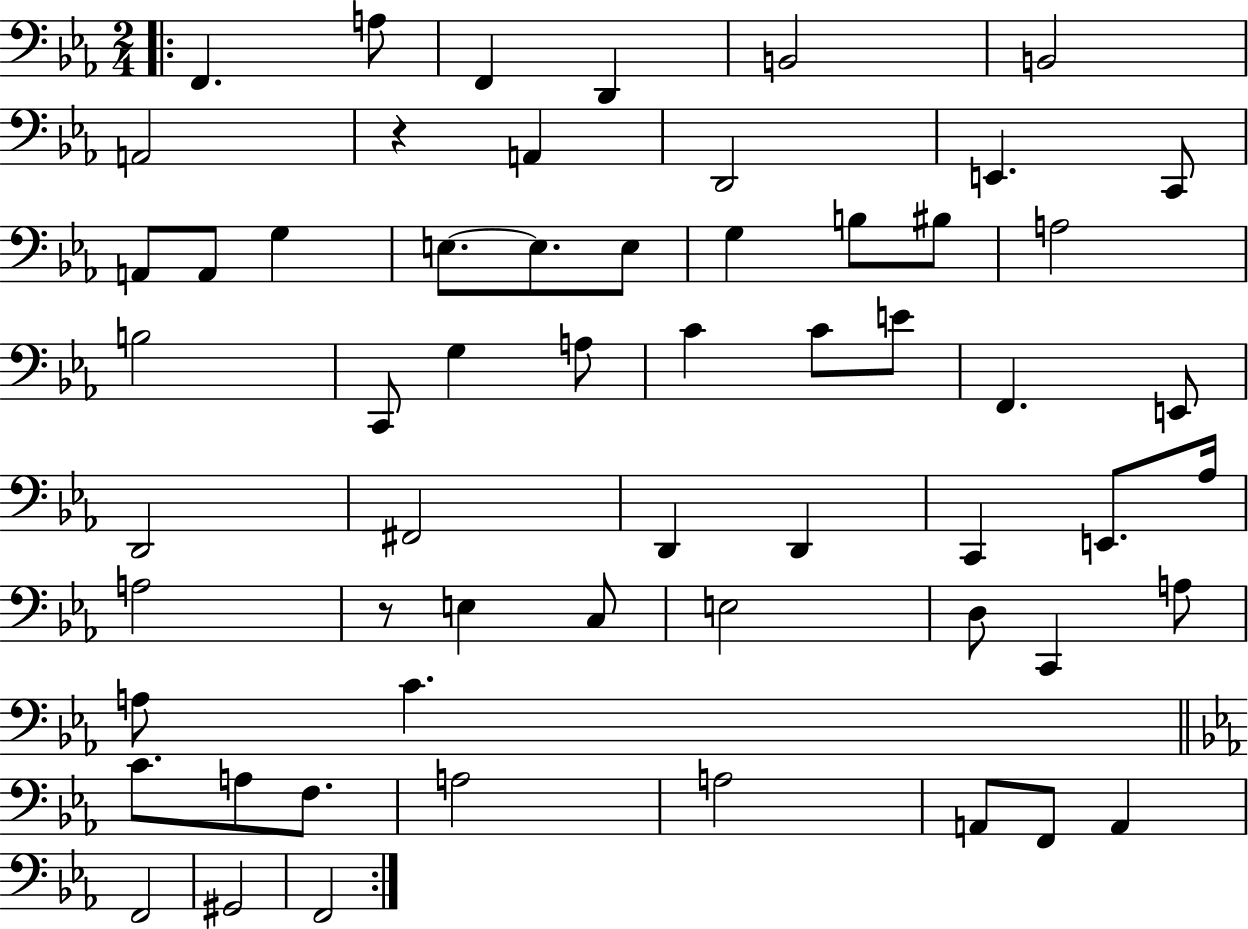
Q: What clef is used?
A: bass